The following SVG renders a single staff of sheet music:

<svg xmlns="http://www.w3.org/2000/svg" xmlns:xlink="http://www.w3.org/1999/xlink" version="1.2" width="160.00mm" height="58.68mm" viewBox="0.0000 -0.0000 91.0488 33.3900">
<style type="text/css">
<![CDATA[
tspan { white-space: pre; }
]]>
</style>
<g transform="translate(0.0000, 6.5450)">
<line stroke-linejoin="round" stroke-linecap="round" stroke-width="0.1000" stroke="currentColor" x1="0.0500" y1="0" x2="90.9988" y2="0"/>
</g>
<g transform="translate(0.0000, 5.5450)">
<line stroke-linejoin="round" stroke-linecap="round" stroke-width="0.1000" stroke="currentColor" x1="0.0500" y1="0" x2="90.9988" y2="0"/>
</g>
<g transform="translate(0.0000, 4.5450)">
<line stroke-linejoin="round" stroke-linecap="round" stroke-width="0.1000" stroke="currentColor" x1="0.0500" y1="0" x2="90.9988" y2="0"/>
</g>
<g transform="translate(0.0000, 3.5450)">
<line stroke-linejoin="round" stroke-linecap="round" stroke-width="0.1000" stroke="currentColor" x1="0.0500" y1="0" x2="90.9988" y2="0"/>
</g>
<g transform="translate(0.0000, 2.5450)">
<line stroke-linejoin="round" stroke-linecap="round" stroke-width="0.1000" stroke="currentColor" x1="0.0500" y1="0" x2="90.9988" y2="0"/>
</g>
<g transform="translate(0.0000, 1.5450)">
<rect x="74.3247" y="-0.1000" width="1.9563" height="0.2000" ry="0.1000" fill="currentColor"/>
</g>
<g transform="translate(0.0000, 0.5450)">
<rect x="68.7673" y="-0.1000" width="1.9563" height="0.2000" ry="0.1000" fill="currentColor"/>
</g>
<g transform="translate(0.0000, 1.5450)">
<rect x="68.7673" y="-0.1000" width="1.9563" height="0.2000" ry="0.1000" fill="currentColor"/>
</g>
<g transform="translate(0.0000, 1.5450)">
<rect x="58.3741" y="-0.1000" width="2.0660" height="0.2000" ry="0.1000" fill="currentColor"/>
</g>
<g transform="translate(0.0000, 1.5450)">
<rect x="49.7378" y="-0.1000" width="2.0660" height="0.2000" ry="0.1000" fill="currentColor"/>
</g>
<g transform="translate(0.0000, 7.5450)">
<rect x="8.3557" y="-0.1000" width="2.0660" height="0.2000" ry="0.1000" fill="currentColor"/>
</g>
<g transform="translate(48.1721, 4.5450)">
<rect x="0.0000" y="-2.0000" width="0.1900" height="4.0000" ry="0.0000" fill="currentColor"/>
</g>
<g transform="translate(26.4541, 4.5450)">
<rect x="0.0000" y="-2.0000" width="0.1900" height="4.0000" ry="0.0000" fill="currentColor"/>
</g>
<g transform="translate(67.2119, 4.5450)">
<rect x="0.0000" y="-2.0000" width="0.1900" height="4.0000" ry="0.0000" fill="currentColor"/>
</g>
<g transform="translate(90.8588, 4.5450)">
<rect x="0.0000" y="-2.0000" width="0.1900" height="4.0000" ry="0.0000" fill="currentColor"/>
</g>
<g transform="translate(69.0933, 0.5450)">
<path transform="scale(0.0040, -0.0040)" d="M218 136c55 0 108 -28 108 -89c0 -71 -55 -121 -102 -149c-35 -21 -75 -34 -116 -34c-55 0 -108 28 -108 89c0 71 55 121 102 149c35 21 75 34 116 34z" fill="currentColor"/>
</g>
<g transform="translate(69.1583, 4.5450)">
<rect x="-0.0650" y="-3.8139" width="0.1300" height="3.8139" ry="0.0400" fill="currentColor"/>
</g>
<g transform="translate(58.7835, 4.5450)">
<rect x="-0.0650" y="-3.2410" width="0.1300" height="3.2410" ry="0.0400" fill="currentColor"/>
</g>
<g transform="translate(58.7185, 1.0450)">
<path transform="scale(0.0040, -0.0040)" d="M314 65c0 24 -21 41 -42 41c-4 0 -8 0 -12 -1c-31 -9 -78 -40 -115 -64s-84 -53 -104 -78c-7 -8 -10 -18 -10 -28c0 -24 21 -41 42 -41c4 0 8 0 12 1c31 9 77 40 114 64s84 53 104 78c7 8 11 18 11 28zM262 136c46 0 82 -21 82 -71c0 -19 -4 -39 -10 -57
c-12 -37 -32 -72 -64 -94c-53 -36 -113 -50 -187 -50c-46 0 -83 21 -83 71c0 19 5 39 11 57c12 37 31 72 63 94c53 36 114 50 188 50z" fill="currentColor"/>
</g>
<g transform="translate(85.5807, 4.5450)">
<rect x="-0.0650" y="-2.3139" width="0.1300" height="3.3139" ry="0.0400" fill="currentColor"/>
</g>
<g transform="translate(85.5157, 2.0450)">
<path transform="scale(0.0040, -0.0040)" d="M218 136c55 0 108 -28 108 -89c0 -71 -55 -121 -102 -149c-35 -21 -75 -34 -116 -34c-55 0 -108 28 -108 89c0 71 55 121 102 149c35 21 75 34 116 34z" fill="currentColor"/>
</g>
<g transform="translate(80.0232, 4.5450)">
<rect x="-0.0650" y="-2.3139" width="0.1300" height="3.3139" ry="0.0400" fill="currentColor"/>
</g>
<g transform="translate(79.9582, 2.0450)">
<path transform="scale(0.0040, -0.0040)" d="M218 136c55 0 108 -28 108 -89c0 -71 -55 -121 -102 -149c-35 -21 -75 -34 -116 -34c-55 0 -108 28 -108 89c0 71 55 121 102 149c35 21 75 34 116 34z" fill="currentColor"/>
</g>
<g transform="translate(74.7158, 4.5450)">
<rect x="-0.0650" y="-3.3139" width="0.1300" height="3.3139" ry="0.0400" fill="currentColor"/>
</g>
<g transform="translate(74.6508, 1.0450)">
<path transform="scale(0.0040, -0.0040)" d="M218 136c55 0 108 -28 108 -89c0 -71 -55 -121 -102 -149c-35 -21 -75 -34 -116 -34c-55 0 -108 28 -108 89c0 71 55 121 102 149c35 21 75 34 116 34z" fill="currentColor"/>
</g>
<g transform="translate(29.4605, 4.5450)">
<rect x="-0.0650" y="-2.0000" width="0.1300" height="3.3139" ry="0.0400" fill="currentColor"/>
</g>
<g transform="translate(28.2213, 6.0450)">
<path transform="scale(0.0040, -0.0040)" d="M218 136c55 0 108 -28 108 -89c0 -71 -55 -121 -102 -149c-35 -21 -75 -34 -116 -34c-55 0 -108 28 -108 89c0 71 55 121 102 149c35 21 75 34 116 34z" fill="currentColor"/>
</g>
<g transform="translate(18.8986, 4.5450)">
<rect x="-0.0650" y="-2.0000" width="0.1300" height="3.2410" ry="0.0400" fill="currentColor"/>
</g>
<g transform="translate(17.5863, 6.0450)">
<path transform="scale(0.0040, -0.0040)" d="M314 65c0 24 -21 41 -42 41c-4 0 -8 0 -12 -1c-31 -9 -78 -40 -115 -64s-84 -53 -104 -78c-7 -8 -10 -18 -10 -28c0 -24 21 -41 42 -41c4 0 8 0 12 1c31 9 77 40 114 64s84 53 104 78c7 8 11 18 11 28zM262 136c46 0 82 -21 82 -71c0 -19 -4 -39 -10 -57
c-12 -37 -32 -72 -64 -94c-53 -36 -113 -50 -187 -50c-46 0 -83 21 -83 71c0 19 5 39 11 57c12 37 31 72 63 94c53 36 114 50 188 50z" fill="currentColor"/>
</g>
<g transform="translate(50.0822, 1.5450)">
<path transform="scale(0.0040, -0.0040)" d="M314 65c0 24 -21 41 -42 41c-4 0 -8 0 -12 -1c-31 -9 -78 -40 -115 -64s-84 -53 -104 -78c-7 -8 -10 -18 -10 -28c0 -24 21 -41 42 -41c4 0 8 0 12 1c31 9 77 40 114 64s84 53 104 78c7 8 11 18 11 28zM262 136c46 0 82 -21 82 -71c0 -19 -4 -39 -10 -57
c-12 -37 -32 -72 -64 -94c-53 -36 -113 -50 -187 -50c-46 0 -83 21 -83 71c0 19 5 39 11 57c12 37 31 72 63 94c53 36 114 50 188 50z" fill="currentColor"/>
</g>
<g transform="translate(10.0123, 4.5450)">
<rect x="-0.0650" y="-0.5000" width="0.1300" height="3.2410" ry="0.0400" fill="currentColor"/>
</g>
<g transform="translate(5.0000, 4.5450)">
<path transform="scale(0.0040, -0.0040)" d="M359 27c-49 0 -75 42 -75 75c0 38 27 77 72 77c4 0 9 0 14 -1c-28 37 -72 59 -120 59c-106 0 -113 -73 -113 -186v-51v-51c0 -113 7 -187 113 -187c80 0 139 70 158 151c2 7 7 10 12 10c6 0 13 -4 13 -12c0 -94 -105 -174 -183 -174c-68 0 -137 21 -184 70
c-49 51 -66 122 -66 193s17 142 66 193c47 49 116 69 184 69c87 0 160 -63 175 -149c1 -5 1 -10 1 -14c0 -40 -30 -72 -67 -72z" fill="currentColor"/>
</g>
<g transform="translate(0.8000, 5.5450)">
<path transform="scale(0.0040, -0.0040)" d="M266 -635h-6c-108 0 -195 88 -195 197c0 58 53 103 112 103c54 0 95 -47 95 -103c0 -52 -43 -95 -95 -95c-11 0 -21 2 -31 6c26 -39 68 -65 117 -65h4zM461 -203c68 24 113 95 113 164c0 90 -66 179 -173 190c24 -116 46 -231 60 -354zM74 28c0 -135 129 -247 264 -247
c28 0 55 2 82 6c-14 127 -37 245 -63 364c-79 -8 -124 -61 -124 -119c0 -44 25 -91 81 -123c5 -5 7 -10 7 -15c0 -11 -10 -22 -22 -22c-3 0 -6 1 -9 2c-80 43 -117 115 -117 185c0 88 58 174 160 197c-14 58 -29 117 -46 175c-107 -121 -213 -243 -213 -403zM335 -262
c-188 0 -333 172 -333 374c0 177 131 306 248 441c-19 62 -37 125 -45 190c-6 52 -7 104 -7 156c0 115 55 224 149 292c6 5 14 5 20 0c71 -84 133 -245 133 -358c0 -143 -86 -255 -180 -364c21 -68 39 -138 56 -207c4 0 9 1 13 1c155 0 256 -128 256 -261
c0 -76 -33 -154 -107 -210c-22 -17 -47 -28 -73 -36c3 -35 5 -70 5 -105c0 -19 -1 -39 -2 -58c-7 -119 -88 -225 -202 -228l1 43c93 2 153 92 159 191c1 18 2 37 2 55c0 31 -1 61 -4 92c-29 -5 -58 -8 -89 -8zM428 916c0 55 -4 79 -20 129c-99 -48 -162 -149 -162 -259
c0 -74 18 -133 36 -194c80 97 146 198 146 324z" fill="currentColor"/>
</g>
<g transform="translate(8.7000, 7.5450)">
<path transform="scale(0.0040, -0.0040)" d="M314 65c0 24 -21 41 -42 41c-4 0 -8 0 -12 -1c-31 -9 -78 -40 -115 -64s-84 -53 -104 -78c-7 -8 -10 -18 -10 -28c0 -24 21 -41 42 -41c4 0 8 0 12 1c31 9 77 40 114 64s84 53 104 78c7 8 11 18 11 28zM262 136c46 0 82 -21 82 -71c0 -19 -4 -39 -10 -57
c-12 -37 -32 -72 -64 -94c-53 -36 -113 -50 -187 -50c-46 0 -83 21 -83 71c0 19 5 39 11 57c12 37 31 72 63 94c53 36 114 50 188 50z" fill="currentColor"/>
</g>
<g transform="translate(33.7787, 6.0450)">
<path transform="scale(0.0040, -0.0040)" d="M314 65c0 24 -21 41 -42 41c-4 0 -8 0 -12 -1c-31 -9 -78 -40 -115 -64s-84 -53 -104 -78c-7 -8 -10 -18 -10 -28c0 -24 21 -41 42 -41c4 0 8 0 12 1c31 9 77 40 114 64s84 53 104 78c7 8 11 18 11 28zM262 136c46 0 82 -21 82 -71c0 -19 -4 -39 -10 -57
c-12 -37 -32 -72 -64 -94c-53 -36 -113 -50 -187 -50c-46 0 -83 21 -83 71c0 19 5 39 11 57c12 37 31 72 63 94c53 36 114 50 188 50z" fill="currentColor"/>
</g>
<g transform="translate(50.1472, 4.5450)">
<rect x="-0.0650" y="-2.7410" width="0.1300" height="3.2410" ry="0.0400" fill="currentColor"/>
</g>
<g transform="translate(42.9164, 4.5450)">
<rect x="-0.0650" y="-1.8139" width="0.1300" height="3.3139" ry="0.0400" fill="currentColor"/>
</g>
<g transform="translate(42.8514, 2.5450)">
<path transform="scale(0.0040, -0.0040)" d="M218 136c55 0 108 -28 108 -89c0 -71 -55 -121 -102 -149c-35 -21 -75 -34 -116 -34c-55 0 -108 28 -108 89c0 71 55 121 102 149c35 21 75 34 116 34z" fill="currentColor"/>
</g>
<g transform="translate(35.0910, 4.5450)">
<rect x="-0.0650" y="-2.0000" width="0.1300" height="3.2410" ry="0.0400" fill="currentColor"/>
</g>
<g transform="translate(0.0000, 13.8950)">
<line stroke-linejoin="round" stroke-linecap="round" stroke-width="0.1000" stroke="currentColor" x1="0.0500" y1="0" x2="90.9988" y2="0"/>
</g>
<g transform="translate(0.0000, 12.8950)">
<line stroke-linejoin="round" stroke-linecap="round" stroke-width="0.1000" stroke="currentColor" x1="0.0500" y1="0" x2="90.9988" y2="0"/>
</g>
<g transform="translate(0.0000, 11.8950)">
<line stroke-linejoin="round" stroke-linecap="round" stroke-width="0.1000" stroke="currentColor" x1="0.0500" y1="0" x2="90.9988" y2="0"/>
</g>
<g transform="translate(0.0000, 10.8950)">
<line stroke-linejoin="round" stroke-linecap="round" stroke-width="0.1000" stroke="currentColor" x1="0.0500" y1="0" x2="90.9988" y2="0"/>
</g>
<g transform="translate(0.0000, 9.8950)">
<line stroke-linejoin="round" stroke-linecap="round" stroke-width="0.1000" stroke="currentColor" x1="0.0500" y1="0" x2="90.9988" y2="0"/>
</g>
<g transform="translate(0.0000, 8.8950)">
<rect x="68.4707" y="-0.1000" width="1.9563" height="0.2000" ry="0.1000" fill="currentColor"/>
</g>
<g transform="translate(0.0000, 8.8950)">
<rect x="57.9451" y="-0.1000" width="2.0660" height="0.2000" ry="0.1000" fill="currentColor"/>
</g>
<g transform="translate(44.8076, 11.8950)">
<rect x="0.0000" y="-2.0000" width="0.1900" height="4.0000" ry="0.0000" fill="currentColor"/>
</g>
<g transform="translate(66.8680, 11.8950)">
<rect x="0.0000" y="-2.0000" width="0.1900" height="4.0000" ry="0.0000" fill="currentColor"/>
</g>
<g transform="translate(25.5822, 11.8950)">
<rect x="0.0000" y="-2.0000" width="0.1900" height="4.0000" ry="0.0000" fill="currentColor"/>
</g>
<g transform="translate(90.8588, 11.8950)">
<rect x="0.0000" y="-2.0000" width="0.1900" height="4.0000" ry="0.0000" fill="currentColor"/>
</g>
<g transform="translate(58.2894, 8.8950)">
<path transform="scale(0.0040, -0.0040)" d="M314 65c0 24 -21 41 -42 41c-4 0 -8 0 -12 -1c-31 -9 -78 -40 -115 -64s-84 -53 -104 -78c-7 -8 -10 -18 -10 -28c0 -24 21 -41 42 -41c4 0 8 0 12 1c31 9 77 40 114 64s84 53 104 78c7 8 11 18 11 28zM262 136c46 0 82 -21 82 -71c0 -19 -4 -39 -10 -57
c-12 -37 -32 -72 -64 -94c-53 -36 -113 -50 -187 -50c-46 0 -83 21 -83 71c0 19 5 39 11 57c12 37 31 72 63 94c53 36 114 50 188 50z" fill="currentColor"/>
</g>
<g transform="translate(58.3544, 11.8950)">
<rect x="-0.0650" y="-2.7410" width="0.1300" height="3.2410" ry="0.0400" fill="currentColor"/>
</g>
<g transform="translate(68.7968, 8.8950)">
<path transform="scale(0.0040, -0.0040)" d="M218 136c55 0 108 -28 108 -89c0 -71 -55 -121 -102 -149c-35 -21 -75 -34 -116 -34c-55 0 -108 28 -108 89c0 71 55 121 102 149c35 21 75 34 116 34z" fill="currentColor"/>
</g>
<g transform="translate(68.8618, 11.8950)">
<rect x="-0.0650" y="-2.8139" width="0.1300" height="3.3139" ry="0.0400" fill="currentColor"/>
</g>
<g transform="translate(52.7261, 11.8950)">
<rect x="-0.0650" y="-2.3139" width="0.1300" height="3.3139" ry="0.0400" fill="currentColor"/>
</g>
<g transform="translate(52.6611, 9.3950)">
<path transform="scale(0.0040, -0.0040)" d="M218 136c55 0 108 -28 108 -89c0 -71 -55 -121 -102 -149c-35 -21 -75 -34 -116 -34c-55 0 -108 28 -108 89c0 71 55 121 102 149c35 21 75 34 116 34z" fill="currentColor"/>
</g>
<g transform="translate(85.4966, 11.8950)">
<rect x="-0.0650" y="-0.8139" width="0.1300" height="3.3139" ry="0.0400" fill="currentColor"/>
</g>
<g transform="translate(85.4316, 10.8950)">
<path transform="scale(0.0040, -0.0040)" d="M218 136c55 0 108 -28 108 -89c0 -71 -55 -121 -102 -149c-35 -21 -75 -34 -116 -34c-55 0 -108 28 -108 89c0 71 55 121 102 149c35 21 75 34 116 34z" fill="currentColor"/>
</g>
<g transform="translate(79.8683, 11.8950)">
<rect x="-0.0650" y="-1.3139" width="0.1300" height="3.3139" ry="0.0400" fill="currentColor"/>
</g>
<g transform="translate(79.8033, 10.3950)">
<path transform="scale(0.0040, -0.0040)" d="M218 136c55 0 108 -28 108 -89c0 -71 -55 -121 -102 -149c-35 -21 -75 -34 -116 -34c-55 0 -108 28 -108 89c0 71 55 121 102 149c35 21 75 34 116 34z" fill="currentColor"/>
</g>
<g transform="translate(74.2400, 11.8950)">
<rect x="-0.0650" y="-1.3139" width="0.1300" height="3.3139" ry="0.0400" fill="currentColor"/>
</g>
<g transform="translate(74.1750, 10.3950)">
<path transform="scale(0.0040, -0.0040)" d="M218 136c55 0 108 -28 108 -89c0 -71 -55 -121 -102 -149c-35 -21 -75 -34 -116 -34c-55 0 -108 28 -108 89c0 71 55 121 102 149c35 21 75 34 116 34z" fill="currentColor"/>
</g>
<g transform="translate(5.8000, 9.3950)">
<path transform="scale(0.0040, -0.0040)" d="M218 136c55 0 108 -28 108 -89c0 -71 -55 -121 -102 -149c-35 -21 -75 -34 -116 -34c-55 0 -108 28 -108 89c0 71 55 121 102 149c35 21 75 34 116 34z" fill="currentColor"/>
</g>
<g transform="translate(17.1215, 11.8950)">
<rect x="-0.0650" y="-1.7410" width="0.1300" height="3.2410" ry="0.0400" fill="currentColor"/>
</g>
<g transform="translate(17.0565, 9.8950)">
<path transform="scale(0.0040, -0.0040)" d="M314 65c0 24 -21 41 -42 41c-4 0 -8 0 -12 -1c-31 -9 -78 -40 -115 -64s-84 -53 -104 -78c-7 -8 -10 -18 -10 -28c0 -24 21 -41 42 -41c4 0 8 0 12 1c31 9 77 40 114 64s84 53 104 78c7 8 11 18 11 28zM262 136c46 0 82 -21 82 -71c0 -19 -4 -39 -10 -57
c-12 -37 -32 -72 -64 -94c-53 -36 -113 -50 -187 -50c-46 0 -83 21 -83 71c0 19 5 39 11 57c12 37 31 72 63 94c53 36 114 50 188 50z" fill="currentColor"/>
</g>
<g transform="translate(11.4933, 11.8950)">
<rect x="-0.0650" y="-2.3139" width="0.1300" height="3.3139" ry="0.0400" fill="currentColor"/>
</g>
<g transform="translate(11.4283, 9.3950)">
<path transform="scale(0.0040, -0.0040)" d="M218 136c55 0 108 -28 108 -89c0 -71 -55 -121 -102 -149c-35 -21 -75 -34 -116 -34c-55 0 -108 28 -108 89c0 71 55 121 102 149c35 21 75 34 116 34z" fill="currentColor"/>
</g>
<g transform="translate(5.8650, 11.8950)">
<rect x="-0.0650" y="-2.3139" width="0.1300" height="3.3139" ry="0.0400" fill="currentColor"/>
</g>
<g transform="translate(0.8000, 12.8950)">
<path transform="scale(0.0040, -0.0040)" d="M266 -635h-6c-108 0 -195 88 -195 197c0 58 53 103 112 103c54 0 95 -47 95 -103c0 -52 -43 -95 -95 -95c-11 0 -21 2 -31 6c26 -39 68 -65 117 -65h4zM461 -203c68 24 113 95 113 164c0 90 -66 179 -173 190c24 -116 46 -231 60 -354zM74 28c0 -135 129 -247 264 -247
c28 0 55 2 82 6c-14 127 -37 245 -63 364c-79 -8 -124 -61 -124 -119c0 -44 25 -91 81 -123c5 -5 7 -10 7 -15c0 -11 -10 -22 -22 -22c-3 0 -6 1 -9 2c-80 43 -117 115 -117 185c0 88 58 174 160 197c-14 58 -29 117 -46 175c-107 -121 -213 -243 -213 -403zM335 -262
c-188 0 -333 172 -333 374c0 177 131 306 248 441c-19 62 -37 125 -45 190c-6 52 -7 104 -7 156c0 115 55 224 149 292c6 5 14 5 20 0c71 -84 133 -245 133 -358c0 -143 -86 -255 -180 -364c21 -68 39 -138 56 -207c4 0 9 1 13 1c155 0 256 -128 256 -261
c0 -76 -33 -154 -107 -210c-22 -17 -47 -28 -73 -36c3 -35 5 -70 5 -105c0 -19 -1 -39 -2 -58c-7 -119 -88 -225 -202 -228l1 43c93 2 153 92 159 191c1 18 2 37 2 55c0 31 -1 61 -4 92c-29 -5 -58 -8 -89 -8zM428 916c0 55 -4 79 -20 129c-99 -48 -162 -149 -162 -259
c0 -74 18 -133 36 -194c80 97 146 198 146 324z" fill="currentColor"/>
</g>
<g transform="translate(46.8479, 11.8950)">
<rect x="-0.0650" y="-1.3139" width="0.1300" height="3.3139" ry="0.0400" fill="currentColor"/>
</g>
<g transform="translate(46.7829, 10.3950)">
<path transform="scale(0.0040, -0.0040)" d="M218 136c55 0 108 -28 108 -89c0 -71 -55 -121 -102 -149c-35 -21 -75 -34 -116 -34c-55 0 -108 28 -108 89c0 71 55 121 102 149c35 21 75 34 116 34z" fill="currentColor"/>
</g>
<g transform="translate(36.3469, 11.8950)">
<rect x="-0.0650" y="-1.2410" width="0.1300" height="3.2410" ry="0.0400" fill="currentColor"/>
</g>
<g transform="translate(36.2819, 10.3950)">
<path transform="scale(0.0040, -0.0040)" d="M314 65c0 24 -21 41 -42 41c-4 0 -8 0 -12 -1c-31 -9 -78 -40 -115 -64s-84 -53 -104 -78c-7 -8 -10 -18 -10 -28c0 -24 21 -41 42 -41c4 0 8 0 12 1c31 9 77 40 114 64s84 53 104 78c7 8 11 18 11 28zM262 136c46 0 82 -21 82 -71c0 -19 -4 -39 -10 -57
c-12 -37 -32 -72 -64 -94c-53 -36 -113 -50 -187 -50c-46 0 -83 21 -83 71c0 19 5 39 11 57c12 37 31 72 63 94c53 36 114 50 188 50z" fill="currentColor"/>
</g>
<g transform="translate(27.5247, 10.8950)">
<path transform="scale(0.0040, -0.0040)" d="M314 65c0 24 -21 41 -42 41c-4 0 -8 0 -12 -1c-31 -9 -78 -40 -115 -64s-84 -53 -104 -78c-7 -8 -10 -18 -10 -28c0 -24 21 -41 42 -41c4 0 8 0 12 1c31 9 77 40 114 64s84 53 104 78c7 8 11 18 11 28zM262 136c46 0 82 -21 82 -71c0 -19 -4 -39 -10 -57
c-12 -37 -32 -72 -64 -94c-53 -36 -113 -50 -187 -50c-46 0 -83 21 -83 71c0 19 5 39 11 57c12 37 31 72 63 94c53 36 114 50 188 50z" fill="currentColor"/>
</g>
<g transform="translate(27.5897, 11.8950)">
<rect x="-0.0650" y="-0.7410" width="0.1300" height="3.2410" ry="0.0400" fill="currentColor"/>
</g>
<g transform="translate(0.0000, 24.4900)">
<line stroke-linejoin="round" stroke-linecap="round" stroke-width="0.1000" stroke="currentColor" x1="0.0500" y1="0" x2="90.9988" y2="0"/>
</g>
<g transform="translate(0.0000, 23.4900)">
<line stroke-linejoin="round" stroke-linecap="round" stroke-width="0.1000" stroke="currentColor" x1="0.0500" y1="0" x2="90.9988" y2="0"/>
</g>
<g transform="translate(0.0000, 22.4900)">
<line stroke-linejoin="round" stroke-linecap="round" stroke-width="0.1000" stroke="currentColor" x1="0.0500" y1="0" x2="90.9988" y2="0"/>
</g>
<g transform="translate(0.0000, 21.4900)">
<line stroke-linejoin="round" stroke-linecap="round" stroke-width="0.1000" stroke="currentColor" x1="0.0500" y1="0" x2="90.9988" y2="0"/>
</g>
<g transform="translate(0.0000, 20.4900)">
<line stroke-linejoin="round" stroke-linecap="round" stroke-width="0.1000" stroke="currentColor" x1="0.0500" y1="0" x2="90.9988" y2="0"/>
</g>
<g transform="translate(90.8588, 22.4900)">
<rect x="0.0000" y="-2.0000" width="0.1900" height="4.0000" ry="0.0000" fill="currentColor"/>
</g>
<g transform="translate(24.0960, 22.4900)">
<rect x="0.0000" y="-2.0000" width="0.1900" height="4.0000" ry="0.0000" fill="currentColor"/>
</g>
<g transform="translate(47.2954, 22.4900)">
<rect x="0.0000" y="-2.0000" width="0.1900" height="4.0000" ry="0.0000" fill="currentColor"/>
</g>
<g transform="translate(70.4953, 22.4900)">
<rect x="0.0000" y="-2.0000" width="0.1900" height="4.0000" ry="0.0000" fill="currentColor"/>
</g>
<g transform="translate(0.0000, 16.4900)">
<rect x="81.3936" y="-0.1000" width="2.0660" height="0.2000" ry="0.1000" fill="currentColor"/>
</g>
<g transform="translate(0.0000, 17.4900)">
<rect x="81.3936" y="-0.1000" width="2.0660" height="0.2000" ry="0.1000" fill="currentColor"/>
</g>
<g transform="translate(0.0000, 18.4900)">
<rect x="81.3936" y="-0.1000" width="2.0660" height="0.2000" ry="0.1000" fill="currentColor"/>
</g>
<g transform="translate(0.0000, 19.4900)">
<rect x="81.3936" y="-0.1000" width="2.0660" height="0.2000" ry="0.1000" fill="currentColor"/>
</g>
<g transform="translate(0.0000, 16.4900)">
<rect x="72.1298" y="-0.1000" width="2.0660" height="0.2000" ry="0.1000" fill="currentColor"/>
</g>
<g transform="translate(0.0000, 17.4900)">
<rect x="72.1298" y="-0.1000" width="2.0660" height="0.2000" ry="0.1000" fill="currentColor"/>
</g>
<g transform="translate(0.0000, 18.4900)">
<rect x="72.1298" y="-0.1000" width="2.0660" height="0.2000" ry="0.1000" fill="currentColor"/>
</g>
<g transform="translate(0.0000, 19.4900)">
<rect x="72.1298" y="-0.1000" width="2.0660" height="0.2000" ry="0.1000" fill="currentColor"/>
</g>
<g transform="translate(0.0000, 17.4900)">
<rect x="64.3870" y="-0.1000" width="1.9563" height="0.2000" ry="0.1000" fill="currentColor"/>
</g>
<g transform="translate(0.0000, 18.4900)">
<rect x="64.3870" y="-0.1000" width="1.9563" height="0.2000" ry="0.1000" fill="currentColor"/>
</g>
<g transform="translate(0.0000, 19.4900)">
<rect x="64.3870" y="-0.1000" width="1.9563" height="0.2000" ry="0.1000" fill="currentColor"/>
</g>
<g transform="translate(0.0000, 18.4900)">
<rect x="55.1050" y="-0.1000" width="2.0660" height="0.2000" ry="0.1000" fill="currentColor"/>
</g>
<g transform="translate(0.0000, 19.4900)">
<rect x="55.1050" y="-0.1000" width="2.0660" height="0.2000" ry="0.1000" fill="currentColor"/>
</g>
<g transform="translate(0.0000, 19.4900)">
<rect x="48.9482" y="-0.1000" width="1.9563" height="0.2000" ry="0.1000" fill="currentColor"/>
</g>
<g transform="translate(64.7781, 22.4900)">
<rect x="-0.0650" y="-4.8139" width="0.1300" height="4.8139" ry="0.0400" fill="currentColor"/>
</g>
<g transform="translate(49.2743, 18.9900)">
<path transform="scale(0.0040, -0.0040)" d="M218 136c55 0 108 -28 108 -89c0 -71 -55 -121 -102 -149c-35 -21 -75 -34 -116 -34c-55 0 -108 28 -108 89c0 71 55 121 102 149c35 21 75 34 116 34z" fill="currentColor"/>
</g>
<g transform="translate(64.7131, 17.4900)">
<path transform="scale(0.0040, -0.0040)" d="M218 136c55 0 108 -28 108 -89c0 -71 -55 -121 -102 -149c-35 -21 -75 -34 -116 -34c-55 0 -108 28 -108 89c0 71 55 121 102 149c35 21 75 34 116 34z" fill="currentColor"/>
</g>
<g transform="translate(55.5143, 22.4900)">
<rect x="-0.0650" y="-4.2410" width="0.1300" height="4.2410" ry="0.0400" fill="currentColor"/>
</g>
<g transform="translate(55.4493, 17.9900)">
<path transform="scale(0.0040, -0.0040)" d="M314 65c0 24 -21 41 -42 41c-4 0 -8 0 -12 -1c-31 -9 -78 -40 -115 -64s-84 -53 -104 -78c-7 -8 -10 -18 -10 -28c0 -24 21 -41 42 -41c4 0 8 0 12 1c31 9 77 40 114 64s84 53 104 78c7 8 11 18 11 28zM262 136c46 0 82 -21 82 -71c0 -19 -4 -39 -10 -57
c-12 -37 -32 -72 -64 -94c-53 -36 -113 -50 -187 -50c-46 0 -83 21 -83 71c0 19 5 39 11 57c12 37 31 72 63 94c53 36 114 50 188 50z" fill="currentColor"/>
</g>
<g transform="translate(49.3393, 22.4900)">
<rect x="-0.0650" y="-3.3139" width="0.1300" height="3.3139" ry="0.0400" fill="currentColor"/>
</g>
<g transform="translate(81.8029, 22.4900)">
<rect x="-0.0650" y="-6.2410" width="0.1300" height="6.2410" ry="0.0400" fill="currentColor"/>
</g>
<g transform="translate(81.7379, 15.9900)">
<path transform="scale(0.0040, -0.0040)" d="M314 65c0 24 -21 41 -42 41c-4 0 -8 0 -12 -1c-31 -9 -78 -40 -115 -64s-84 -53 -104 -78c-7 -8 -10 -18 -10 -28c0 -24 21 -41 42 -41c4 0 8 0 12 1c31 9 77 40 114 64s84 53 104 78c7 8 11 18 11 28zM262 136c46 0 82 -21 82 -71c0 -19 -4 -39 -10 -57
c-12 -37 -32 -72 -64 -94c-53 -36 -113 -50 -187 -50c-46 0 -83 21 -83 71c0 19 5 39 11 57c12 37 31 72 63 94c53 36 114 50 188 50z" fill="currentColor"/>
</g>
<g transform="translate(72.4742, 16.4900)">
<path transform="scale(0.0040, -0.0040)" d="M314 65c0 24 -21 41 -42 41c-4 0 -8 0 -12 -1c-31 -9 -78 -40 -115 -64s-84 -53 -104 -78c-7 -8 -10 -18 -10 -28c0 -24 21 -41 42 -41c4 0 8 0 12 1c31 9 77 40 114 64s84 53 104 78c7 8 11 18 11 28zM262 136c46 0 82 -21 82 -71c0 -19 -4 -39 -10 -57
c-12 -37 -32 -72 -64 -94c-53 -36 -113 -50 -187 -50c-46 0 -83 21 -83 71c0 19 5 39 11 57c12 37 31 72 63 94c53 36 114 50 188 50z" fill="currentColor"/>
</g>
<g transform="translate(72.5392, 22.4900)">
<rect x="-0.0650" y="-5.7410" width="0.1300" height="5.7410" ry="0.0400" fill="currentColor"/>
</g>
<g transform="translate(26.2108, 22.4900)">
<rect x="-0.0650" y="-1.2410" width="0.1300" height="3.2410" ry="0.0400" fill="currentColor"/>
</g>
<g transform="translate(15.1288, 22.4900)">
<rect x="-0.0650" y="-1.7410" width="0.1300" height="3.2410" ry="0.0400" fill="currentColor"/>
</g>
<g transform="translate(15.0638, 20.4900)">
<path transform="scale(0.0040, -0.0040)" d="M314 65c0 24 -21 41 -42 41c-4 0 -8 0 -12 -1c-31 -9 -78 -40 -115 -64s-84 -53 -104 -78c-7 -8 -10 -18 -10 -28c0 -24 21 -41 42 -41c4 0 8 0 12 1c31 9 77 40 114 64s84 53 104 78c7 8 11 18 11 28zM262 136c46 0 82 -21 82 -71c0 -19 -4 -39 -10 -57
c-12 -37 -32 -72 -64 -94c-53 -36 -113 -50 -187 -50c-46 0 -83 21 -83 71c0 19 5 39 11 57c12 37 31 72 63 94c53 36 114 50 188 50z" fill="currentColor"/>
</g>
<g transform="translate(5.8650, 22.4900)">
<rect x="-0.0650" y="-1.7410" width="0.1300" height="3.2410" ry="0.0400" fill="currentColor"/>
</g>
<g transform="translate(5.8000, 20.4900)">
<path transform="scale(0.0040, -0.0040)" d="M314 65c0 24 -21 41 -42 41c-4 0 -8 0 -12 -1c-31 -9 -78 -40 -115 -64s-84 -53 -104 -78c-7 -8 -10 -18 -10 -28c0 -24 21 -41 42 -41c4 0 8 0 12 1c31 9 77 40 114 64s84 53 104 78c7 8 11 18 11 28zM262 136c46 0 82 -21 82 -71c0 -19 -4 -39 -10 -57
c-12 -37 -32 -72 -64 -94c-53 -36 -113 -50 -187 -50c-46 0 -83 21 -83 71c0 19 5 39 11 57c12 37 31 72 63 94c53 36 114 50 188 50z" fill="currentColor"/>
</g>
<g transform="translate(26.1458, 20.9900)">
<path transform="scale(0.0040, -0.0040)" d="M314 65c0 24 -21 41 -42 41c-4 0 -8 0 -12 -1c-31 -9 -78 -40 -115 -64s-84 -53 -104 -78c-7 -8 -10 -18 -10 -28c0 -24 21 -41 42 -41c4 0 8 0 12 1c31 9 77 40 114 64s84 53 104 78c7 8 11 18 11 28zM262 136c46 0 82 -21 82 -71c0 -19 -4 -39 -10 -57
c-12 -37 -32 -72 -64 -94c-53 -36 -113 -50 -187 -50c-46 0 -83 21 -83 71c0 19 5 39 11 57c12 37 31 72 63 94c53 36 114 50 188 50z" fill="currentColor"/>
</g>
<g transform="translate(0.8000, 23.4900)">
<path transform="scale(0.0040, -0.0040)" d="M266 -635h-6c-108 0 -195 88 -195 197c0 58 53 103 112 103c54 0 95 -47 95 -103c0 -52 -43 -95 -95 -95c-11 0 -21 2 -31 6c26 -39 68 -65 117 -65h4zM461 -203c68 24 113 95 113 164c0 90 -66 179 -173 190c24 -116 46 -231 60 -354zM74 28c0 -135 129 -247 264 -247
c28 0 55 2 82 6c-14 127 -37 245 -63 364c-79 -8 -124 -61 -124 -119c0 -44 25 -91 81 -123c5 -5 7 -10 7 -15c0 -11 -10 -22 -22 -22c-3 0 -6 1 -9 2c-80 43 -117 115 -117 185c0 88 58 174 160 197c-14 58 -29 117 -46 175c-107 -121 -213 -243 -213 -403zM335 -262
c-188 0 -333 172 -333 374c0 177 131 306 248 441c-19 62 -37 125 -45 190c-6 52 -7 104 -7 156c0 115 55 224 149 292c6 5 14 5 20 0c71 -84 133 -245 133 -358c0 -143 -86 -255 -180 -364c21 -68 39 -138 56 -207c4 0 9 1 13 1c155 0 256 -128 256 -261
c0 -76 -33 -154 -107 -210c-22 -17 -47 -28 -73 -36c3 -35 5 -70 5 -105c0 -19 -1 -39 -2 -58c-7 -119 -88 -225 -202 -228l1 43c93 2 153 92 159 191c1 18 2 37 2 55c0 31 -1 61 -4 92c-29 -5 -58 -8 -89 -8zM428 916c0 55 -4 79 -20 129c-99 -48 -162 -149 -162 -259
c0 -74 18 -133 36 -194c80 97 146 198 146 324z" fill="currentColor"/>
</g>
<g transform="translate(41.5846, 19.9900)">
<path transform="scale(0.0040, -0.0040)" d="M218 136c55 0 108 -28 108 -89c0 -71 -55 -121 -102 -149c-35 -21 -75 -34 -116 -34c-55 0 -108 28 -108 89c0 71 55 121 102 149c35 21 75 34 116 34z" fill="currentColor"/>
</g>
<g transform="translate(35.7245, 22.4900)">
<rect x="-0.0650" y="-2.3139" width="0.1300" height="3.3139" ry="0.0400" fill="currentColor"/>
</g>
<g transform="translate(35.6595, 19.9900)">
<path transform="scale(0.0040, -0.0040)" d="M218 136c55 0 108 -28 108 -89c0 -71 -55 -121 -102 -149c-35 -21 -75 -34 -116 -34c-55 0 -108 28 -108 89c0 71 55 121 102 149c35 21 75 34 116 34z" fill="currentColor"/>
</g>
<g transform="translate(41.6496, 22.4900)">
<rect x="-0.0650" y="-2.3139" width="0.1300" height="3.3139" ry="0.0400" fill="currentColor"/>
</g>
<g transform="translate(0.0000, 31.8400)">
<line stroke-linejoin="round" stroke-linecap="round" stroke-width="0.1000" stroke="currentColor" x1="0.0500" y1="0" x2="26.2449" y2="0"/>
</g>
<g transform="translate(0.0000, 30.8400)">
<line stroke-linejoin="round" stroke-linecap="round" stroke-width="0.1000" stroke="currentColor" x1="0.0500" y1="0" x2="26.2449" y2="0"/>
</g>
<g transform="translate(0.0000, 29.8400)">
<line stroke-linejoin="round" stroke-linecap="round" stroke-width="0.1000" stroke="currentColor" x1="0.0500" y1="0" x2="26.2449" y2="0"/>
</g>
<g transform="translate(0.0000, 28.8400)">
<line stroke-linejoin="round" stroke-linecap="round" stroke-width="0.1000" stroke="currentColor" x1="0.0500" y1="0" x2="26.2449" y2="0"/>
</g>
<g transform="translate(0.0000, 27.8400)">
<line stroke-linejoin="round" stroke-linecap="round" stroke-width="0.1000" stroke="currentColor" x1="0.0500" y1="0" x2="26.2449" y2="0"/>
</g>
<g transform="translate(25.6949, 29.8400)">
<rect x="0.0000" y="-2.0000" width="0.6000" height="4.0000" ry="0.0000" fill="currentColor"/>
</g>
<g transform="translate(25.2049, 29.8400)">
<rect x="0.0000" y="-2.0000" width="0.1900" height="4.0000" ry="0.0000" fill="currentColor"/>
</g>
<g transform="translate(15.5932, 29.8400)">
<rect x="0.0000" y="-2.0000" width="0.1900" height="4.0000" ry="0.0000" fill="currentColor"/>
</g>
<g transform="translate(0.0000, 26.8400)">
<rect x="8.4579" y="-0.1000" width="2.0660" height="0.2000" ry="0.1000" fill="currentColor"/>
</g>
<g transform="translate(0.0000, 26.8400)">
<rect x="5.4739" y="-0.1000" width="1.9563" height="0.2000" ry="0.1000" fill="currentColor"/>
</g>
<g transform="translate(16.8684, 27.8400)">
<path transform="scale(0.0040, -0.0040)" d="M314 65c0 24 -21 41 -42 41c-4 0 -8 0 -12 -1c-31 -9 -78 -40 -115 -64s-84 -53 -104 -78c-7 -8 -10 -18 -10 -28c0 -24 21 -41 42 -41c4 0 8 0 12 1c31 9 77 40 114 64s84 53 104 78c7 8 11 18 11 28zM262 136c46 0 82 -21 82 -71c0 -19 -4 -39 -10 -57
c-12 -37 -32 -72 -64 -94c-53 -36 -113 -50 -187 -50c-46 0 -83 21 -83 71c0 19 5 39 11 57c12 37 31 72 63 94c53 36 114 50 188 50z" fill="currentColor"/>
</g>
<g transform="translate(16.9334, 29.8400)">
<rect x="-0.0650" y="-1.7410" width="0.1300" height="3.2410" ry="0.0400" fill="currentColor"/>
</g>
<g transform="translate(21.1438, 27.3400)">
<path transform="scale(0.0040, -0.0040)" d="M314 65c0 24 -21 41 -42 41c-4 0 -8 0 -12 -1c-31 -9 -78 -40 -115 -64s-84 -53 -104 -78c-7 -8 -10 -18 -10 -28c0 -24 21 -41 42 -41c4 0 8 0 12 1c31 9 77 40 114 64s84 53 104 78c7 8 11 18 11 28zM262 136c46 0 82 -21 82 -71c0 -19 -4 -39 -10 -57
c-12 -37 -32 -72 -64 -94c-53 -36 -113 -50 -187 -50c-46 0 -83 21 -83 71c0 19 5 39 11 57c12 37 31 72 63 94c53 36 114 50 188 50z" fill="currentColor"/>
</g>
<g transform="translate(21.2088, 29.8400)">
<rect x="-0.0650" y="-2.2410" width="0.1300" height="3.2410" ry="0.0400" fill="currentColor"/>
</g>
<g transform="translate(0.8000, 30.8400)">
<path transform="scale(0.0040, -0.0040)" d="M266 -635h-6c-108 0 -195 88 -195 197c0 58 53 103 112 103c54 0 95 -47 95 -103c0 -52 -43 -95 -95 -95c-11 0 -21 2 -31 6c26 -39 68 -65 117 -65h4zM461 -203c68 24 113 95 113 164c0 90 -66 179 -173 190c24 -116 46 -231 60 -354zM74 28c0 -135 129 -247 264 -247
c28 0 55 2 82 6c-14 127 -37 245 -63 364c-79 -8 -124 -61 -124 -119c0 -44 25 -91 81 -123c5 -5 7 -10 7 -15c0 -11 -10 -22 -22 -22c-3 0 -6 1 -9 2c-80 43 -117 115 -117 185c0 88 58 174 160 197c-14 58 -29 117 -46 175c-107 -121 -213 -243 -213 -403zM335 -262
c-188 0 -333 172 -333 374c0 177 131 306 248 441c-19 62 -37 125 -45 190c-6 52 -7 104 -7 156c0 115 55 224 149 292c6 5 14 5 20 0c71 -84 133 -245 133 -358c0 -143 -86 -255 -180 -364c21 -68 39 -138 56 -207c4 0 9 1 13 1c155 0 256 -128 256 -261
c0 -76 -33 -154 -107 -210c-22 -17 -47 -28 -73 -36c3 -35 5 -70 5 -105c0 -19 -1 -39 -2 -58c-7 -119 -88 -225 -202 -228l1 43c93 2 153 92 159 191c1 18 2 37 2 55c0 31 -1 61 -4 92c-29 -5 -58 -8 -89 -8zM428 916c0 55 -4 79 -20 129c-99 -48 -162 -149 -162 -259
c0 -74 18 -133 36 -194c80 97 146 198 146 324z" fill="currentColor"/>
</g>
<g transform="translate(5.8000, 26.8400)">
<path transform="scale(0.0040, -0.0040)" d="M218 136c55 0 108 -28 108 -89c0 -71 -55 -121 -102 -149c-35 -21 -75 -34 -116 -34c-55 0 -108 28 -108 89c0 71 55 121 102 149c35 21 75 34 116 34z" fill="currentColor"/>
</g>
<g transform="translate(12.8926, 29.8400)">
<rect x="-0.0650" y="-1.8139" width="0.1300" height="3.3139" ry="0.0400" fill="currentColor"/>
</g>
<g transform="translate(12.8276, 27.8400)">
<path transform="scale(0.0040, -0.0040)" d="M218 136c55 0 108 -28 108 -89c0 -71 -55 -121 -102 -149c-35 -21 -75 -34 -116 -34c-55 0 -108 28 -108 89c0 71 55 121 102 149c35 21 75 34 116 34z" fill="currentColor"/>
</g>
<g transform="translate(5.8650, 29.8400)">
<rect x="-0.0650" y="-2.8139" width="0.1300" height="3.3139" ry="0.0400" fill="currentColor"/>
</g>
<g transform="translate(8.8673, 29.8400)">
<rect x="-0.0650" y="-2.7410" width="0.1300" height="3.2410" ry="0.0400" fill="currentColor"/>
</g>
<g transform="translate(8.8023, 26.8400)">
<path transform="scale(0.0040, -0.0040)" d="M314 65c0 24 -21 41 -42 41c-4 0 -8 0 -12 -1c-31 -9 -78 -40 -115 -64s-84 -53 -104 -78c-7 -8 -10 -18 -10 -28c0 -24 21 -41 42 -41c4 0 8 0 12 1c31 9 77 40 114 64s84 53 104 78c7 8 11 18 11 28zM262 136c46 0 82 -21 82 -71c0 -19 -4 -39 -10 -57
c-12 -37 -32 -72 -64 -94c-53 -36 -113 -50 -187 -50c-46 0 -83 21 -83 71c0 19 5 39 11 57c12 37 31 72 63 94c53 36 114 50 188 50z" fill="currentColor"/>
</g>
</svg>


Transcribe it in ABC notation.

X:1
T:
M:C
L:1/8
K:C
C4 F4 | F2 F4 f2 | a4 b4 | c'2 b2 g2 g2 |
g2 g2 f4 | d4 e4 | e2 g2 a4 | a2 e2 e2 d2 |
f4 f4 | e4 g2 g2 | b2 d'4 e'2 | g'4 a'4 |
a2 a4 f2 | f4 g4 |]